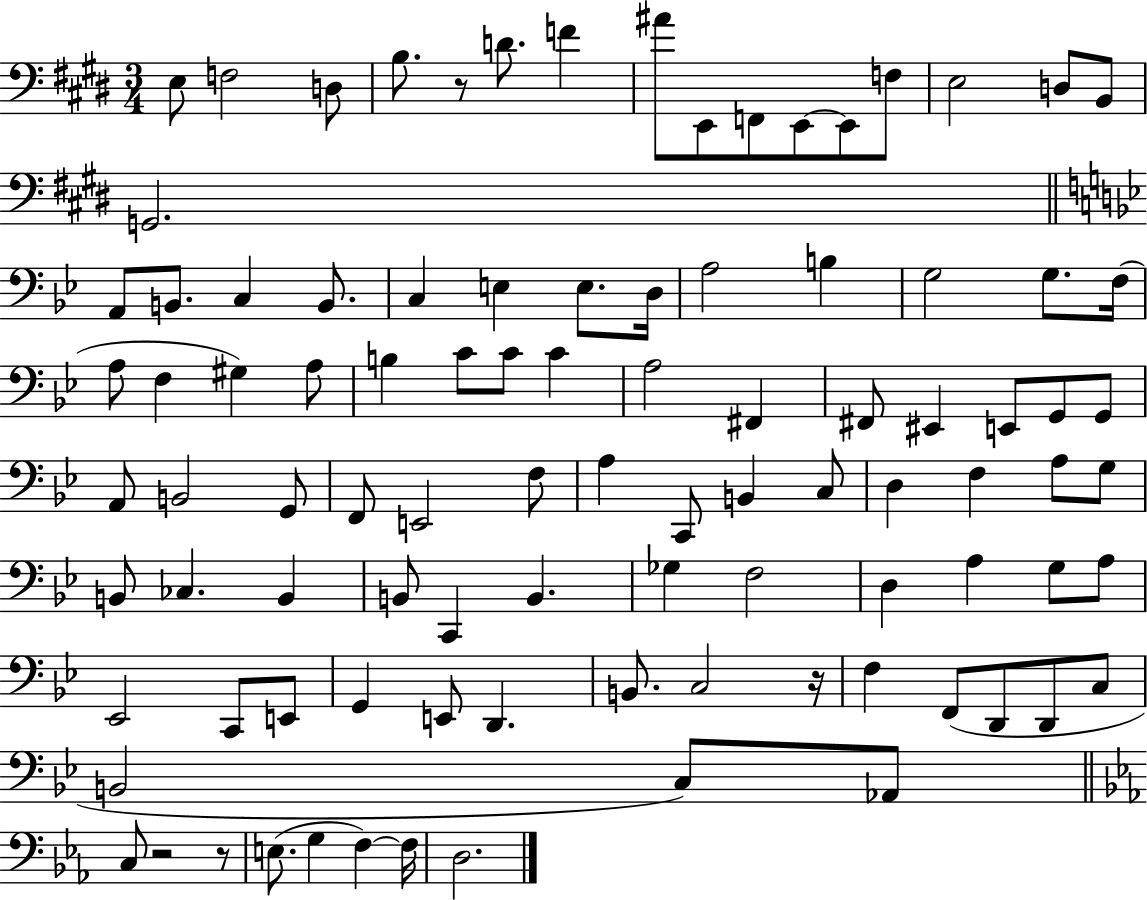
E3/e F3/h D3/e B3/e. R/e D4/e. F4/q A#4/e E2/e F2/e E2/e E2/e F3/e E3/h D3/e B2/e G2/h. A2/e B2/e. C3/q B2/e. C3/q E3/q E3/e. D3/s A3/h B3/q G3/h G3/e. F3/s A3/e F3/q G#3/q A3/e B3/q C4/e C4/e C4/q A3/h F#2/q F#2/e E#2/q E2/e G2/e G2/e A2/e B2/h G2/e F2/e E2/h F3/e A3/q C2/e B2/q C3/e D3/q F3/q A3/e G3/e B2/e Cb3/q. B2/q B2/e C2/q B2/q. Gb3/q F3/h D3/q A3/q G3/e A3/e Eb2/h C2/e E2/e G2/q E2/e D2/q. B2/e. C3/h R/s F3/q F2/e D2/e D2/e C3/e B2/h C3/e Ab2/e C3/e R/h R/e E3/e. G3/q F3/q F3/s D3/h.